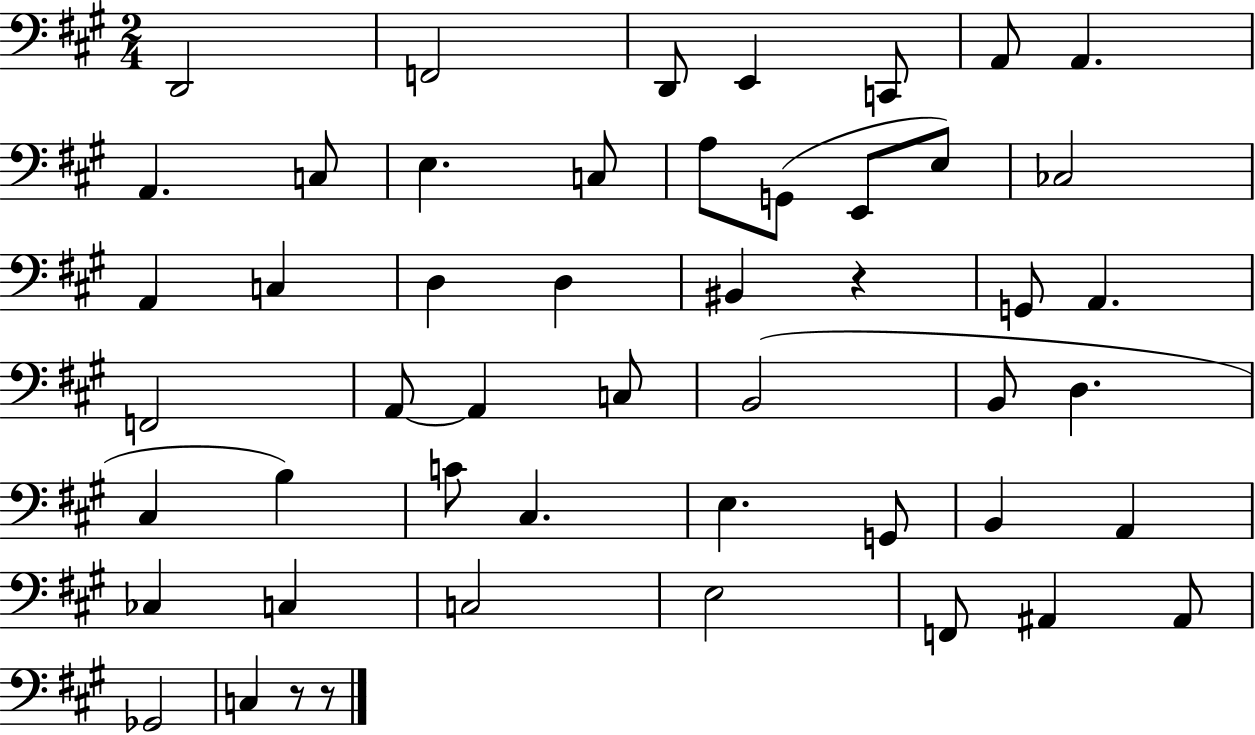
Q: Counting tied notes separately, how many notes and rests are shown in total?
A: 50